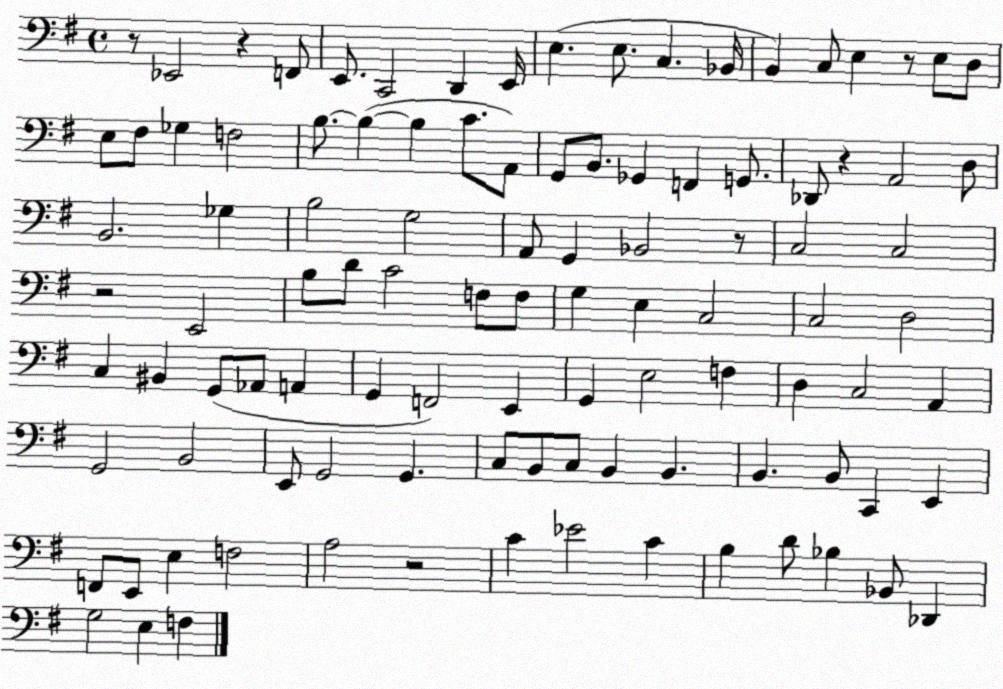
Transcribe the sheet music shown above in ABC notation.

X:1
T:
M:C
L:1/8
K:G clef=bass
z _E,,4 z2 =F,, | E,,3/2 C,,4 D,,2 E,,/2 | (E,3 E,3/2 C,3 _B,,/2 | B,,2) C, E,2 z E, D, |
E, F, _G,2 =F,4 | B,3/2- (B,2- B,2 C3/2 A,,) | G,, B,,3/2 _G,,2 =F,,2 =G,,3/2 | _D,, z2 A,,4 =D, |
B,,6 _G,2 | B,4 G,4 | A,, G,,2 _B,,4 z | C,4 C,4 |
z4 E,,4 | B, D C4 =F, =F, | G,2 E,2 C,4 | C,4 D,4 |
C,2 ^B,,2 (G,, _A,, =A,,2 | G,,2 =F,,4) E,,2 | G,,2 E,4 =F,2 | D,2 C,4 A,,2 |
G,,4 B,,4 | E,, G,,4 G,,3 | C, B,, C, B,,2 B,,3 | B,,3 B,, C,,2 E,,2 |
=F,, E,, E,2 =F,4 | A,4 z4 | C2 _E4 C2 | B,2 D _B,2 _B,, _D,,2 |
G,4 E,2 =F,2 |]